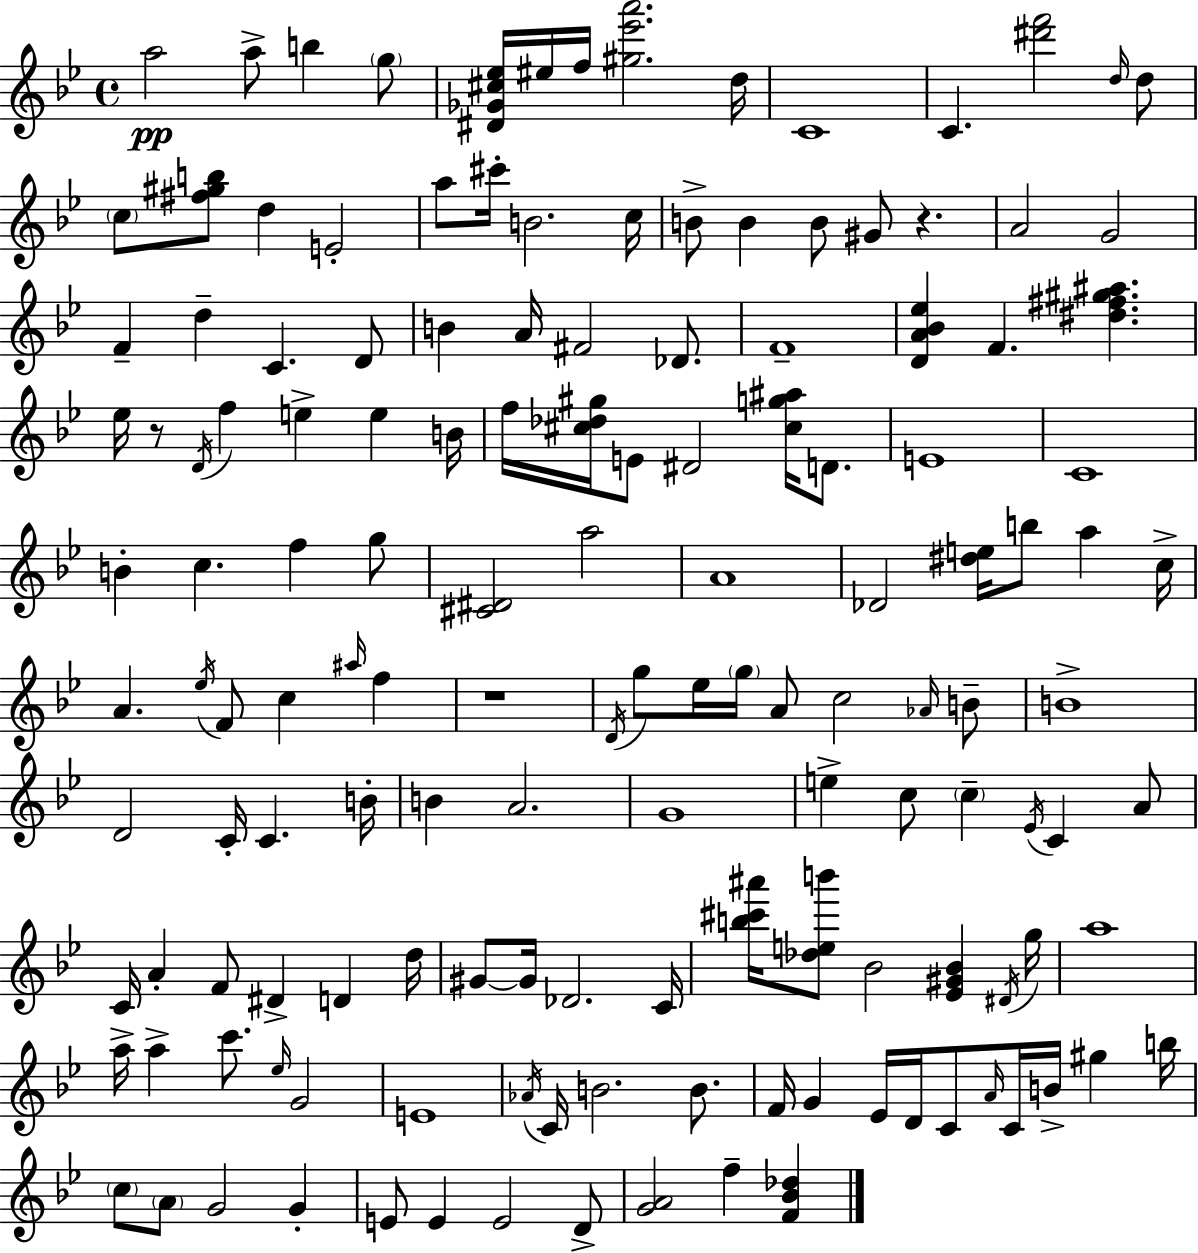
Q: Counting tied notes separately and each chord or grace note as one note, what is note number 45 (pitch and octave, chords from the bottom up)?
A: E5